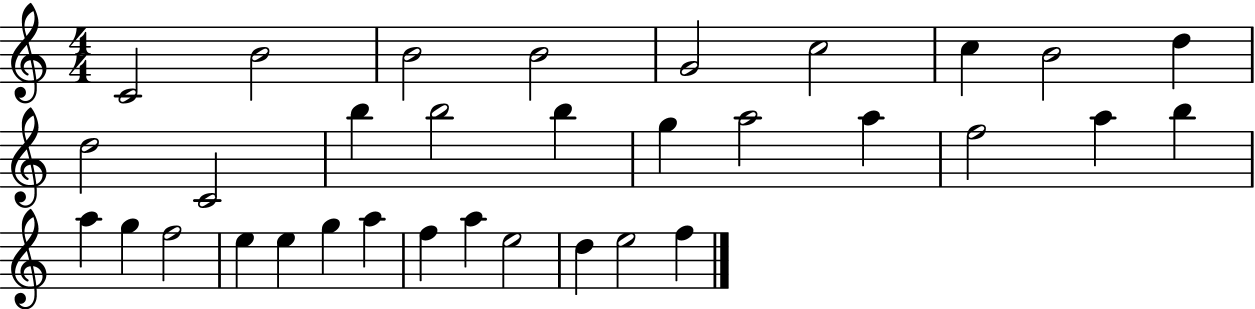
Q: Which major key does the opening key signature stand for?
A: C major